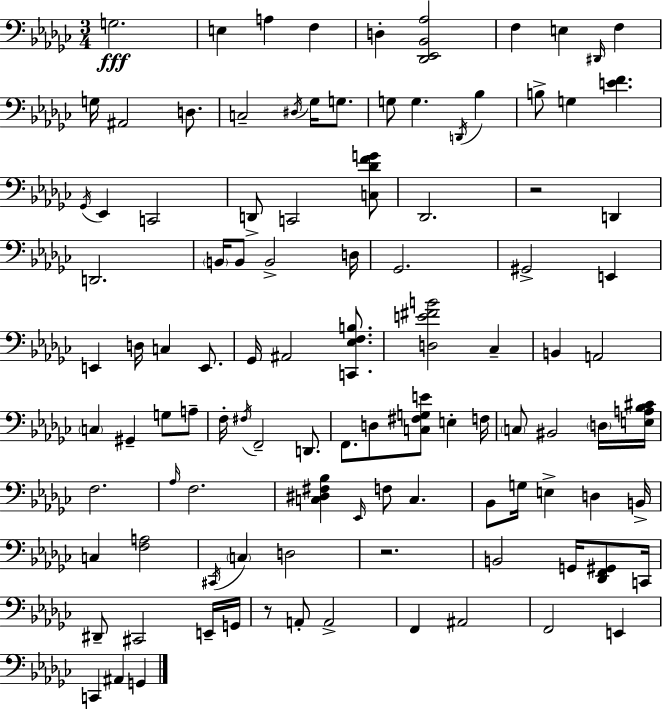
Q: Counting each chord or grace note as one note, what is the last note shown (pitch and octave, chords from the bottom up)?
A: G2